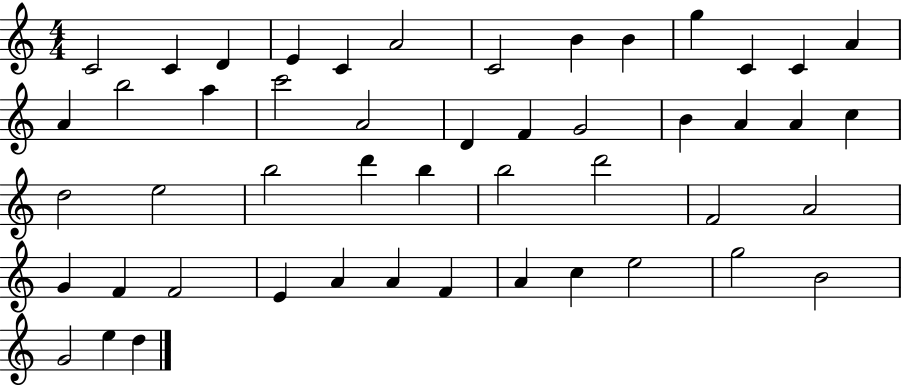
X:1
T:
M:4/4
L:1/8
K:C
C4 C2 D2 | E2 C2 A4 | C4 B2 B2 | g2 C2 C2 A2 |
A2 b4 a2 | c'4 A4 | D2 F2 G4 | B2 A2 A2 c2 |
d4 e4 | b4 d'2 b2 | b4 d'4 | F4 A4 |
G2 F2 F4 | E2 A2 A2 F2 | A2 c2 e4 | g4 B4 |
G4 e2 d2 |]